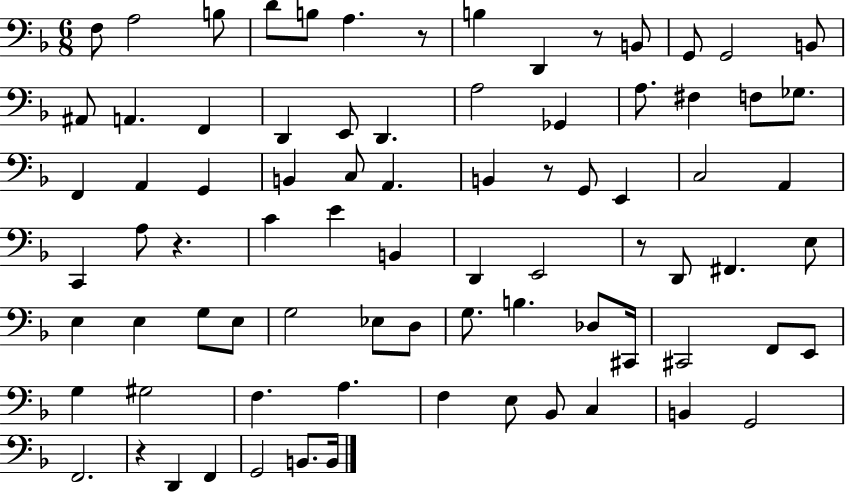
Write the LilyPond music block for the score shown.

{
  \clef bass
  \numericTimeSignature
  \time 6/8
  \key f \major
  f8 a2 b8 | d'8 b8 a4. r8 | b4 d,4 r8 b,8 | g,8 g,2 b,8 | \break ais,8 a,4. f,4 | d,4 e,8 d,4. | a2 ges,4 | a8. fis4 f8 ges8. | \break f,4 a,4 g,4 | b,4 c8 a,4. | b,4 r8 g,8 e,4 | c2 a,4 | \break c,4 a8 r4. | c'4 e'4 b,4 | d,4 e,2 | r8 d,8 fis,4. e8 | \break e4 e4 g8 e8 | g2 ees8 d8 | g8. b4. des8 cis,16 | cis,2 f,8 e,8 | \break g4 gis2 | f4. a4. | f4 e8 bes,8 c4 | b,4 g,2 | \break f,2. | r4 d,4 f,4 | g,2 b,8. b,16 | \bar "|."
}